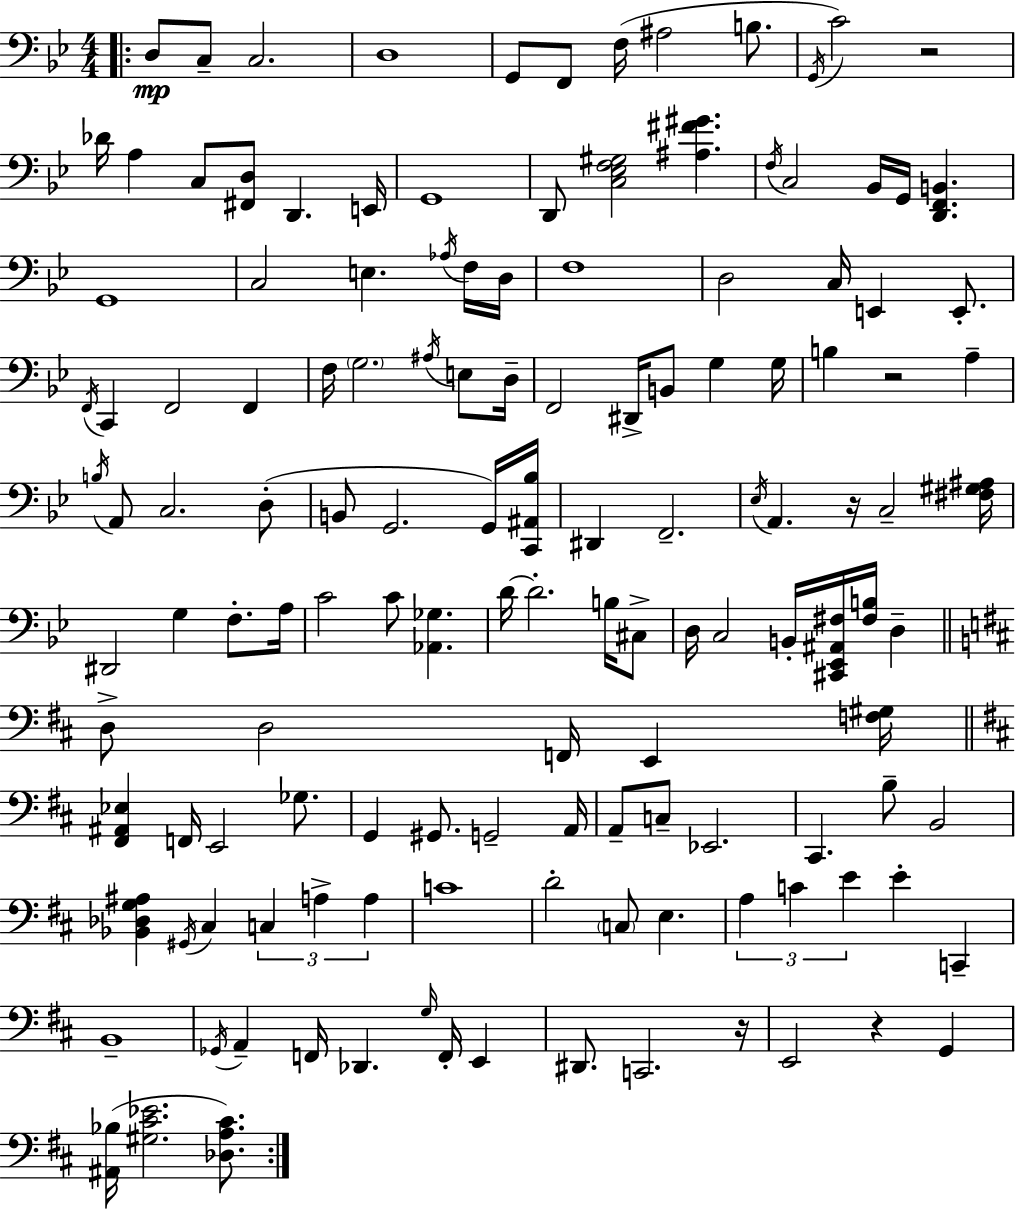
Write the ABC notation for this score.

X:1
T:
M:4/4
L:1/8
K:Bb clef=bass
|: !mp!D, !tenuto!C, C,6 | D,8 | G,, F,, (F,/2 ^A,4 =B,3/2 | {/G,,/2} C4) z4 |
_D/2 A,2 C, [^F,,=D,] =D,,3 =E,,/2 | G,,8 | D,, [C,E,F,^G,]4 [^A,^F^G]3 | {/F,/2} C,4 B,,/2 G,,/2 [D,,F,,=B,,]3 |
G,,8 | C,4 =E,3 {/_A,/2} F,/2 D,/2 | F,8 | D,4 C,/2 =E,,2 .=E,,3/2 |
{/F,,/2} C,,2 F,,4 F,,2 | F,/2 G,6 {/^A,/2} =E, !tenuto!D,/2 | F,,4 !accent!^D,,/2 =B,, G,2 G,/2 | =B,2 z4 !tenuto!A,2 |
{/=B,/2} A,, C,6 (.D, | =B,, G,,6 G,,/2) [C,,^A,,_B,]/2 | ^D,,2 !tenuto!F,,6 | {/E,/2} A,,3 z/2 !tenuto!C,4 [^F,^G,^A,]/2 |
^D,,4 G,2 .F,3/2 A,/2 | C4 C [_A,,_G,]3 | D/2- .D6 =B,/2 !accent!^C, | D,/2 C,4 .=B,,/2 [^C,,E,,^A,,^F,]/2 [^F,=B,]/2 !tenuto!D,2 ||
K:D clef=bass
!accent!D, D,4 =F,,/2 E,,2 [=F,^G,]/2 ||
K:D clef=bass
[F,,^A,,_E,]2 =F,,/2 =E,,4 _G,3/2 | G,,2 ^G,,3/2 !tenuto!=G,,4 A,,/2 | !tenuto!A,, !tenuto!=C, _E,,6 | C,,3 !tenuto!B, B,,4 |
[_B,,_D,G,^A,]2 {/^G,,/2} C,2 (3=C,2 !accent!=A,2 =A,2 | =C8 | .D4 =C, E,3 | (3A,2 =C2 E2 .E2 !tenuto!=C,,2 |
!tenuto!B,,8 | {/_G,,/2} !tenuto!A,,2 =F,,/2 _D,,3 {=G,/2} .=F,,/2 E,,2 | ^D,,3/2 =C,,6 z/2 | E,,4 z2 G,,2 |
([^A,,_B,]/2 [^G,C_E]6 [_D,=A,C]3/2) :|